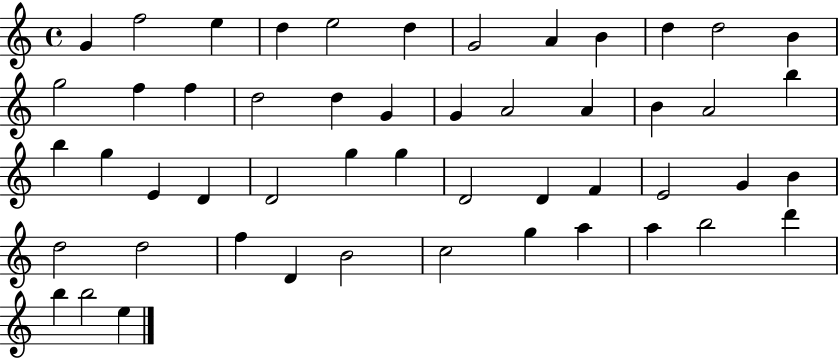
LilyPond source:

{
  \clef treble
  \time 4/4
  \defaultTimeSignature
  \key c \major
  g'4 f''2 e''4 | d''4 e''2 d''4 | g'2 a'4 b'4 | d''4 d''2 b'4 | \break g''2 f''4 f''4 | d''2 d''4 g'4 | g'4 a'2 a'4 | b'4 a'2 b''4 | \break b''4 g''4 e'4 d'4 | d'2 g''4 g''4 | d'2 d'4 f'4 | e'2 g'4 b'4 | \break d''2 d''2 | f''4 d'4 b'2 | c''2 g''4 a''4 | a''4 b''2 d'''4 | \break b''4 b''2 e''4 | \bar "|."
}